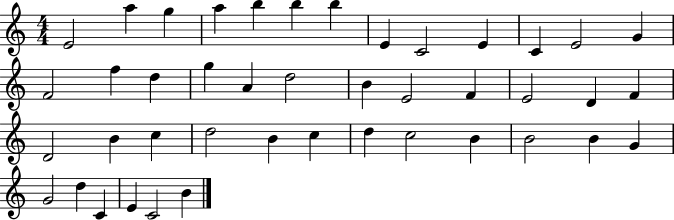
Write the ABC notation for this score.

X:1
T:
M:4/4
L:1/8
K:C
E4 a2 g2 | a2 b2 b2 b2 | E2 C4 E2 | C2 E4 G2 |
F4 f2 d2 | g2 A2 d4 | B2 E4 F2 | E4 D2 F2 |
D4 B2 c2 | d4 B2 c2 | d2 c4 B2 | B4 B2 G2 |
G4 d2 C2 | E2 C4 B2 |]